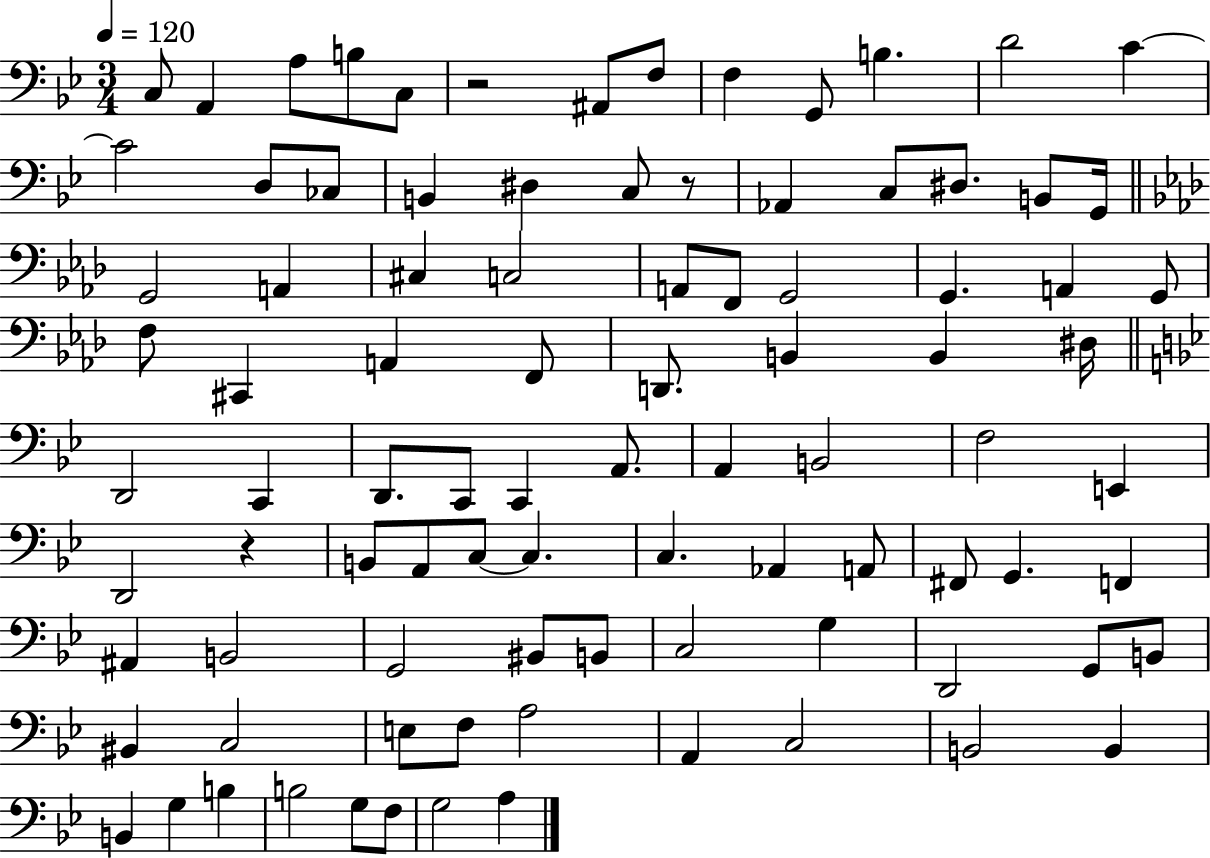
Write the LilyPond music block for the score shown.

{
  \clef bass
  \numericTimeSignature
  \time 3/4
  \key bes \major
  \tempo 4 = 120
  c8 a,4 a8 b8 c8 | r2 ais,8 f8 | f4 g,8 b4. | d'2 c'4~ | \break c'2 d8 ces8 | b,4 dis4 c8 r8 | aes,4 c8 dis8. b,8 g,16 | \bar "||" \break \key aes \major g,2 a,4 | cis4 c2 | a,8 f,8 g,2 | g,4. a,4 g,8 | \break f8 cis,4 a,4 f,8 | d,8. b,4 b,4 dis16 | \bar "||" \break \key g \minor d,2 c,4 | d,8. c,8 c,4 a,8. | a,4 b,2 | f2 e,4 | \break d,2 r4 | b,8 a,8 c8~ c4. | c4. aes,4 a,8 | fis,8 g,4. f,4 | \break ais,4 b,2 | g,2 bis,8 b,8 | c2 g4 | d,2 g,8 b,8 | \break bis,4 c2 | e8 f8 a2 | a,4 c2 | b,2 b,4 | \break b,4 g4 b4 | b2 g8 f8 | g2 a4 | \bar "|."
}